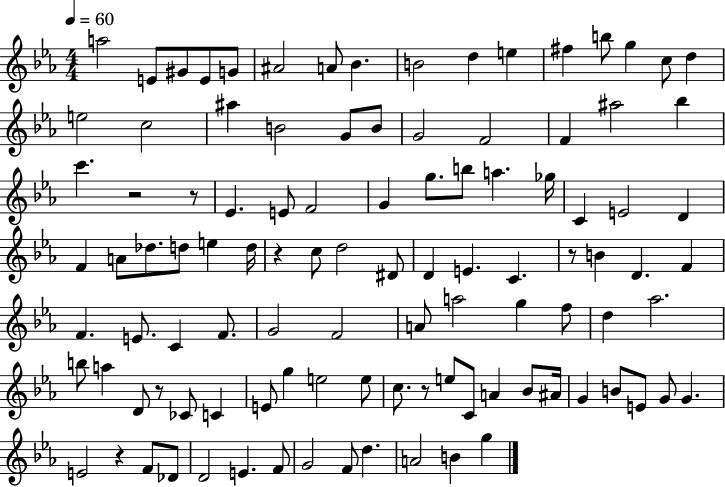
A5/h E4/e G#4/e E4/e G4/e A#4/h A4/e Bb4/q. B4/h D5/q E5/q F#5/q B5/e G5/q C5/e D5/q E5/h C5/h A#5/q B4/h G4/e B4/e G4/h F4/h F4/q A#5/h Bb5/q C6/q. R/h R/e Eb4/q. E4/e F4/h G4/q G5/e. B5/e A5/q. Gb5/s C4/q E4/h D4/q F4/q A4/e Db5/e. D5/e E5/q D5/s R/q C5/e D5/h D#4/e D4/q E4/q. C4/q. R/e B4/q D4/q. F4/q F4/q. E4/e. C4/q F4/e. G4/h F4/h A4/e A5/h G5/q F5/e D5/q Ab5/h. B5/e A5/q D4/e R/e Cb4/e C4/q E4/e G5/q E5/h E5/e C5/e. R/e E5/e C4/e A4/q Bb4/e A#4/s G4/q B4/e E4/e G4/e G4/q. E4/h R/q F4/e Db4/e D4/h E4/q. F4/e G4/h F4/e D5/q. A4/h B4/q G5/q